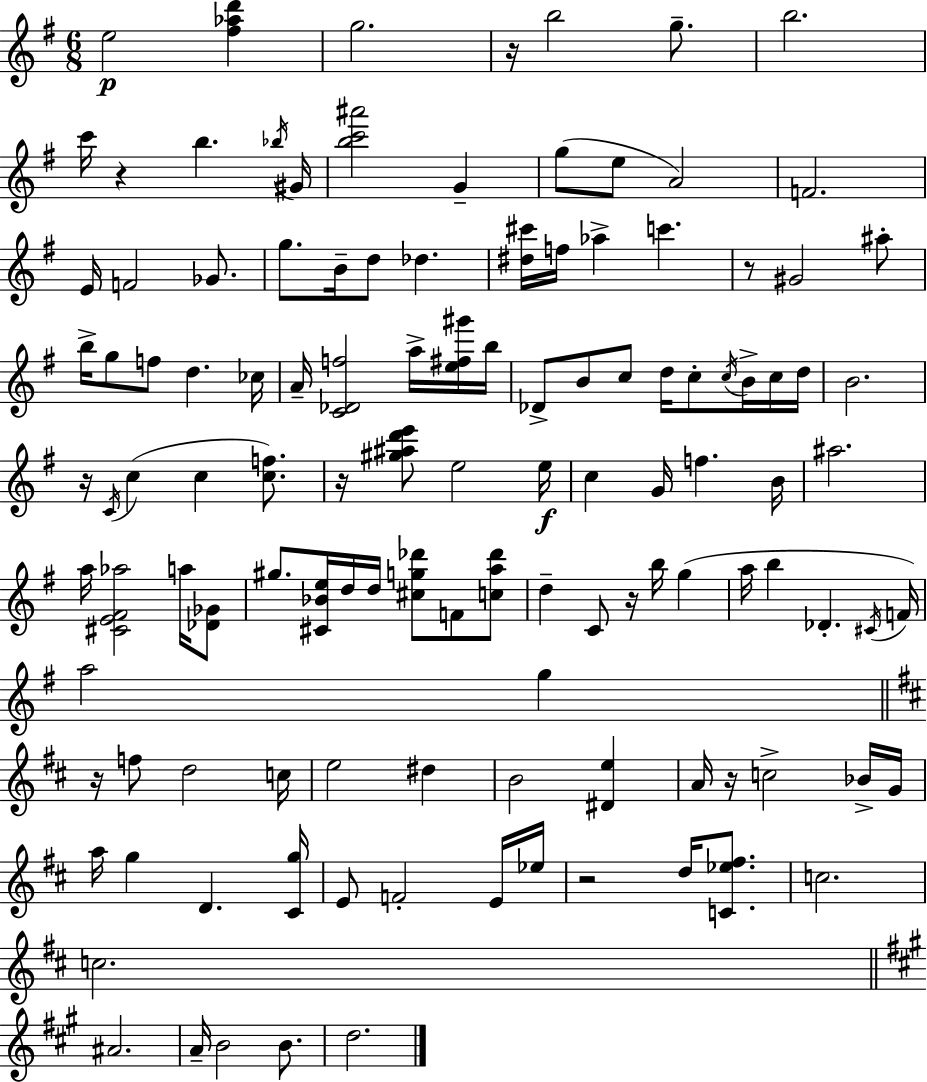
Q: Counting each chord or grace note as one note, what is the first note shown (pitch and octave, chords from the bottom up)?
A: E5